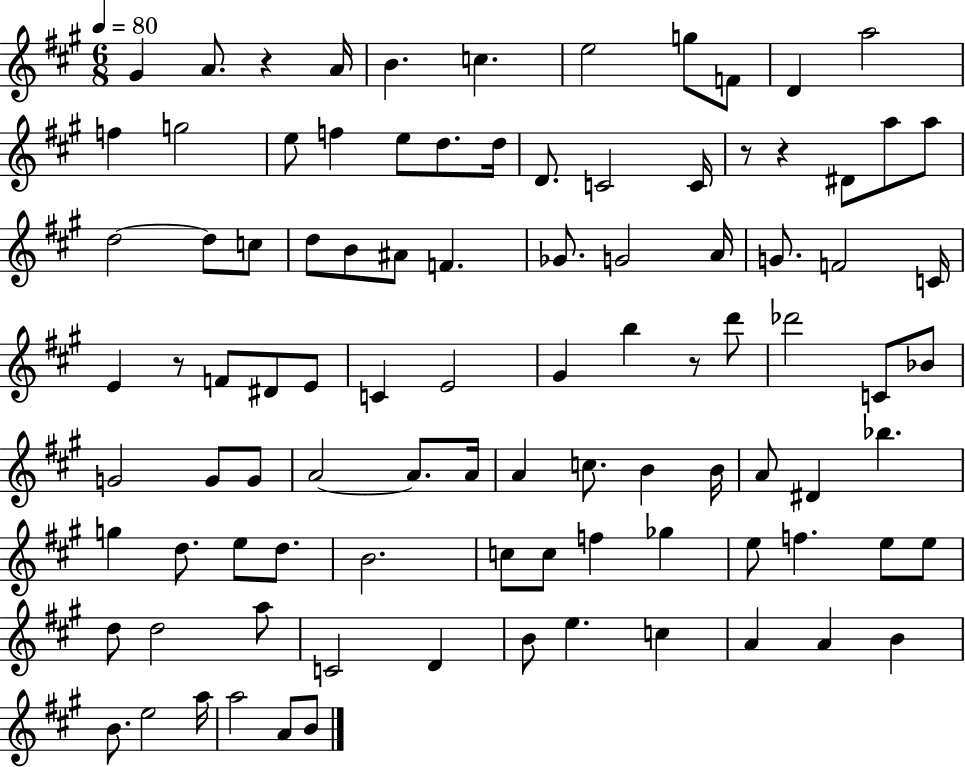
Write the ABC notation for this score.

X:1
T:
M:6/8
L:1/8
Q:1/4=80
K:A
G2 A3/2 z2 A/2 | B3 =c3 | e4 =g =F | D2 a4 |
=f2 =g4 | e =f2 e d3/2 d/2 | D3/2 =C4 =C/2 | z z2 ^D a a |
d4- d =c | d B ^A =F3 | _G3/2 =G4 A/2 | =G3/2 =F4 =C/2 |
E2 z =F ^D E | =C2 E4 | G2 b2 z d' | _d'4 =C _B |
=G4 =G =G | A4- A3/2 A/2 | A2 =c3/2 B2 B/2 | A ^D2 _b3 |
=g2 d3/2 e d3/2 | B6 | =c =c =f2 _g2 | e =f3 e e |
d d4 a | =C4 D2 | B e3 =c2 | A2 A2 B2 |
B3/2 e4 a/2 | a4 A B |]